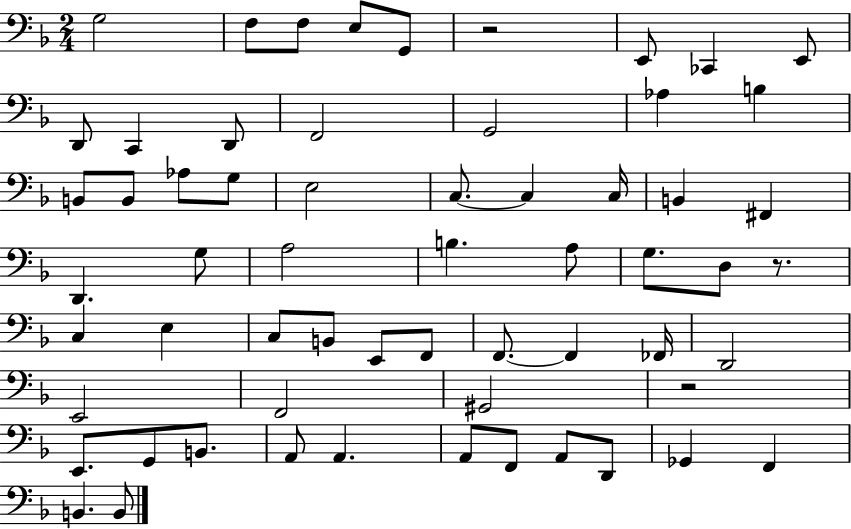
X:1
T:
M:2/4
L:1/8
K:F clef=bass
G,4 | F, F, E, G,, | z4 | E,, _C,,2 E,, |
D,, C,,2 D,, | F,,4 | G,,4 | _A,2 =B,2 |
=B,, =B,, _A, G, | E,4 | C,3/2- C,2 C,/2 | =B,,2 ^F,,2 |
D,,3 G, | A,4 | =B,3 A, | G,3/2 D, z3/2 |
C,2 E,2 | C, =B,, E,, F,, | F,,3/2- F,,2 _F,,/2 | D,,4 |
E,,4 | F,,4 | ^G,,4 | z4 |
E,,3/2 G,, =B,,3/2 | A,, A,,3 | A,, F,, A,, D,, | _G,,2 F,,2 |
=B,,3 =B,, |]